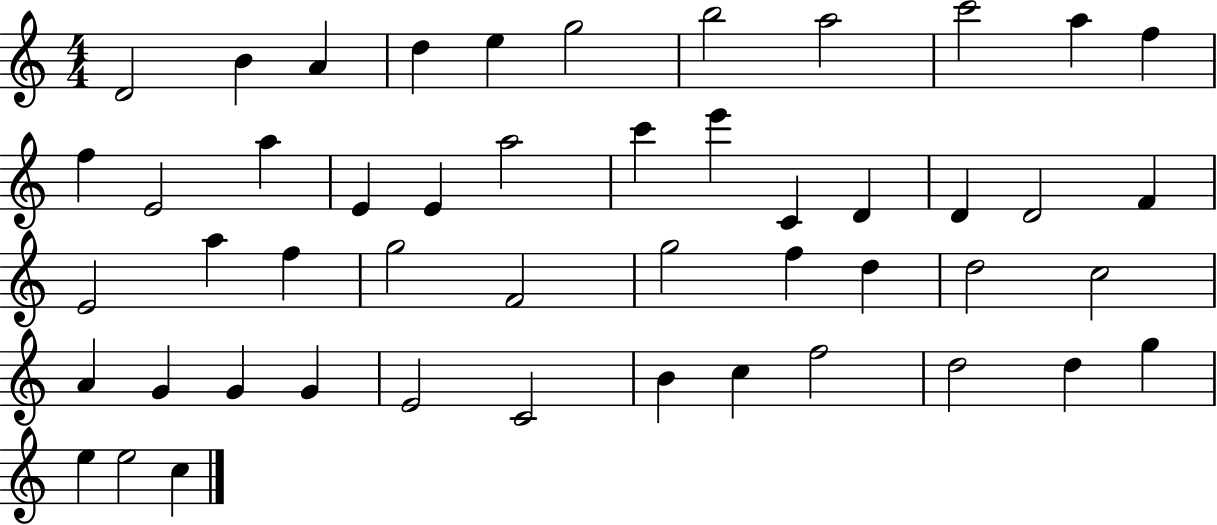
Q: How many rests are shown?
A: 0